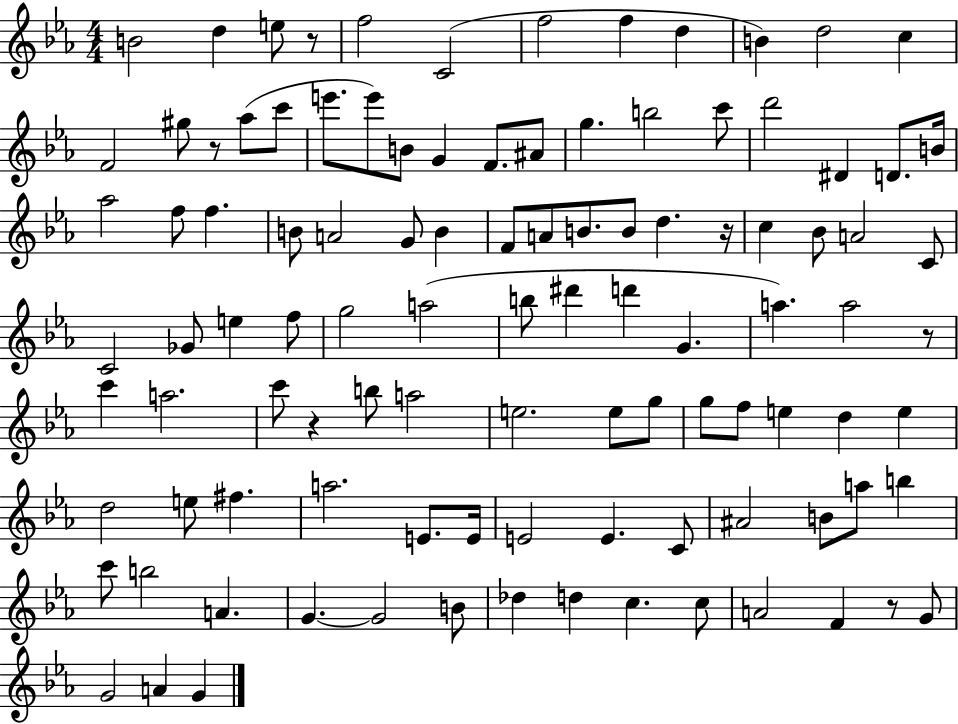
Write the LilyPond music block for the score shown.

{
  \clef treble
  \numericTimeSignature
  \time 4/4
  \key ees \major
  b'2 d''4 e''8 r8 | f''2 c'2( | f''2 f''4 d''4 | b'4) d''2 c''4 | \break f'2 gis''8 r8 aes''8( c'''8 | e'''8. e'''8) b'8 g'4 f'8. ais'8 | g''4. b''2 c'''8 | d'''2 dis'4 d'8. b'16 | \break aes''2 f''8 f''4. | b'8 a'2 g'8 b'4 | f'8 a'8 b'8. b'8 d''4. r16 | c''4 bes'8 a'2 c'8 | \break c'2 ges'8 e''4 f''8 | g''2 a''2( | b''8 dis'''4 d'''4 g'4. | a''4.) a''2 r8 | \break c'''4 a''2. | c'''8 r4 b''8 a''2 | e''2. e''8 g''8 | g''8 f''8 e''4 d''4 e''4 | \break d''2 e''8 fis''4. | a''2. e'8. e'16 | e'2 e'4. c'8 | ais'2 b'8 a''8 b''4 | \break c'''8 b''2 a'4. | g'4.~ g'2 b'8 | des''4 d''4 c''4. c''8 | a'2 f'4 r8 g'8 | \break g'2 a'4 g'4 | \bar "|."
}